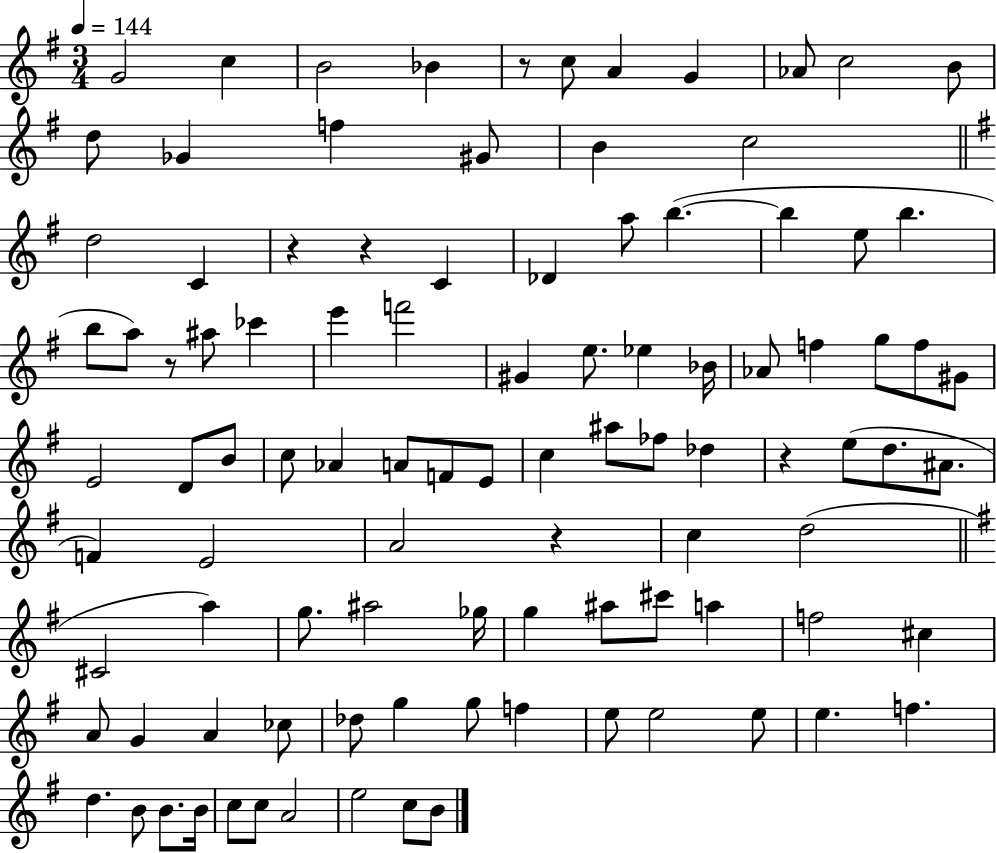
{
  \clef treble
  \numericTimeSignature
  \time 3/4
  \key g \major
  \tempo 4 = 144
  g'2 c''4 | b'2 bes'4 | r8 c''8 a'4 g'4 | aes'8 c''2 b'8 | \break d''8 ges'4 f''4 gis'8 | b'4 c''2 | \bar "||" \break \key e \minor d''2 c'4 | r4 r4 c'4 | des'4 a''8 b''4.~( | b''4 e''8 b''4. | \break b''8 a''8) r8 ais''8 ces'''4 | e'''4 f'''2 | gis'4 e''8. ees''4 bes'16 | aes'8 f''4 g''8 f''8 gis'8 | \break e'2 d'8 b'8 | c''8 aes'4 a'8 f'8 e'8 | c''4 ais''8 fes''8 des''4 | r4 e''8( d''8. ais'8. | \break f'4) e'2 | a'2 r4 | c''4 d''2( | \bar "||" \break \key e \minor cis'2 a''4) | g''8. ais''2 ges''16 | g''4 ais''8 cis'''8 a''4 | f''2 cis''4 | \break a'8 g'4 a'4 ces''8 | des''8 g''4 g''8 f''4 | e''8 e''2 e''8 | e''4. f''4. | \break d''4. b'8 b'8. b'16 | c''8 c''8 a'2 | e''2 c''8 b'8 | \bar "|."
}